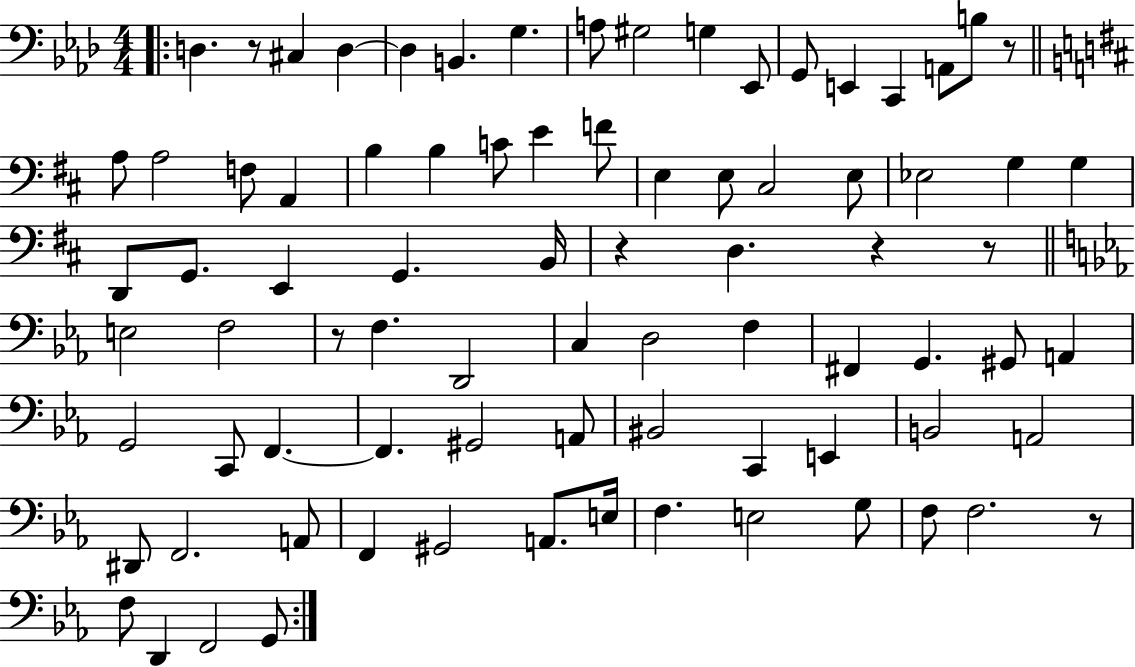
D3/q. R/e C#3/q D3/q D3/q B2/q. G3/q. A3/e G#3/h G3/q Eb2/e G2/e E2/q C2/q A2/e B3/e R/e A3/e A3/h F3/e A2/q B3/q B3/q C4/e E4/q F4/e E3/q E3/e C#3/h E3/e Eb3/h G3/q G3/q D2/e G2/e. E2/q G2/q. B2/s R/q D3/q. R/q R/e E3/h F3/h R/e F3/q. D2/h C3/q D3/h F3/q F#2/q G2/q. G#2/e A2/q G2/h C2/e F2/q. F2/q. G#2/h A2/e B#2/h C2/q E2/q B2/h A2/h D#2/e F2/h. A2/e F2/q G#2/h A2/e. E3/s F3/q. E3/h G3/e F3/e F3/h. R/e F3/e D2/q F2/h G2/e